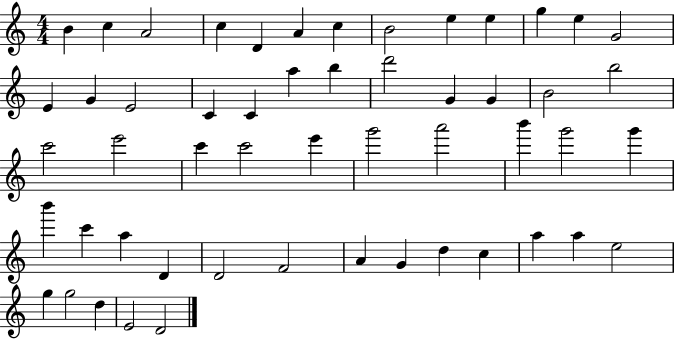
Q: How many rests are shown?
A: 0